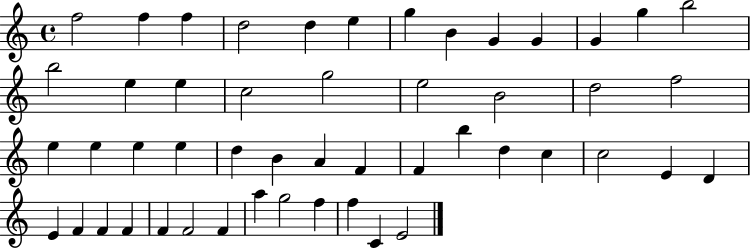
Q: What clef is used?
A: treble